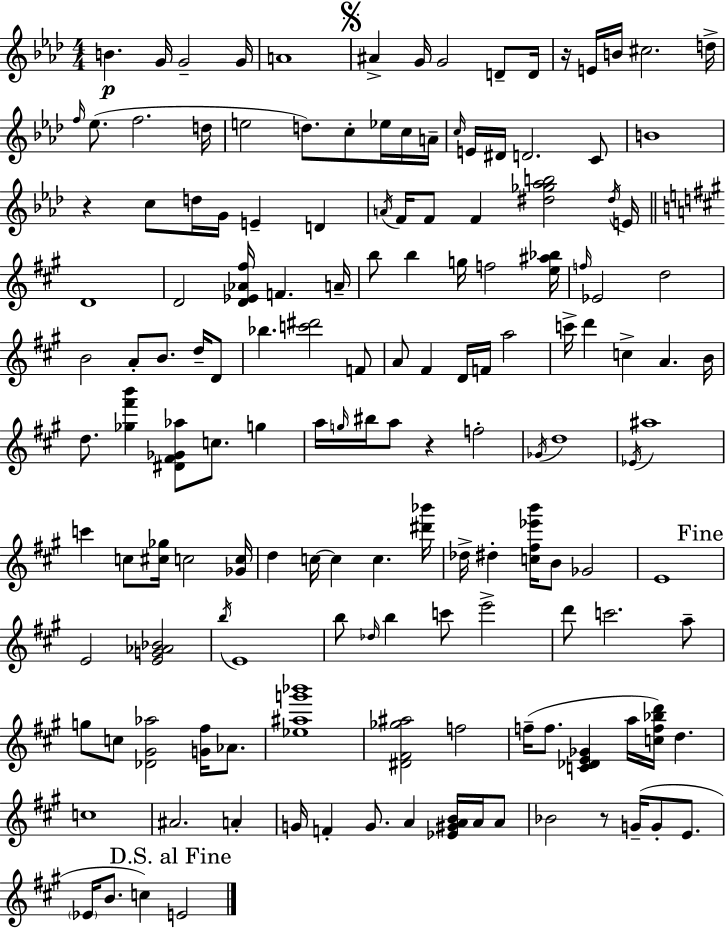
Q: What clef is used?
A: treble